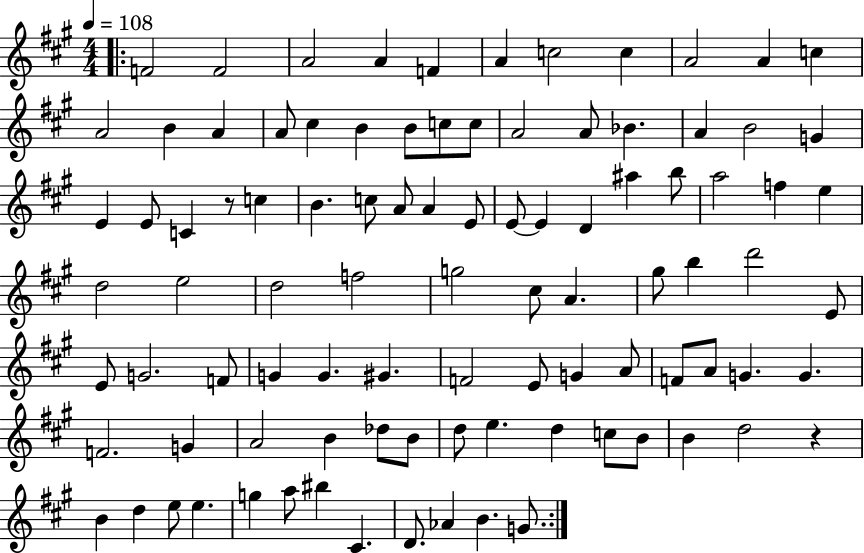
F4/h F4/h A4/h A4/q F4/q A4/q C5/h C5/q A4/h A4/q C5/q A4/h B4/q A4/q A4/e C#5/q B4/q B4/e C5/e C5/e A4/h A4/e Bb4/q. A4/q B4/h G4/q E4/q E4/e C4/q R/e C5/q B4/q. C5/e A4/e A4/q E4/e E4/e E4/q D4/q A#5/q B5/e A5/h F5/q E5/q D5/h E5/h D5/h F5/h G5/h C#5/e A4/q. G#5/e B5/q D6/h E4/e E4/e G4/h. F4/e G4/q G4/q. G#4/q. F4/h E4/e G4/q A4/e F4/e A4/e G4/q. G4/q. F4/h. G4/q A4/h B4/q Db5/e B4/e D5/e E5/q. D5/q C5/e B4/e B4/q D5/h R/q B4/q D5/q E5/e E5/q. G5/q A5/e B#5/q C#4/q. D4/e. Ab4/q B4/q. G4/e.